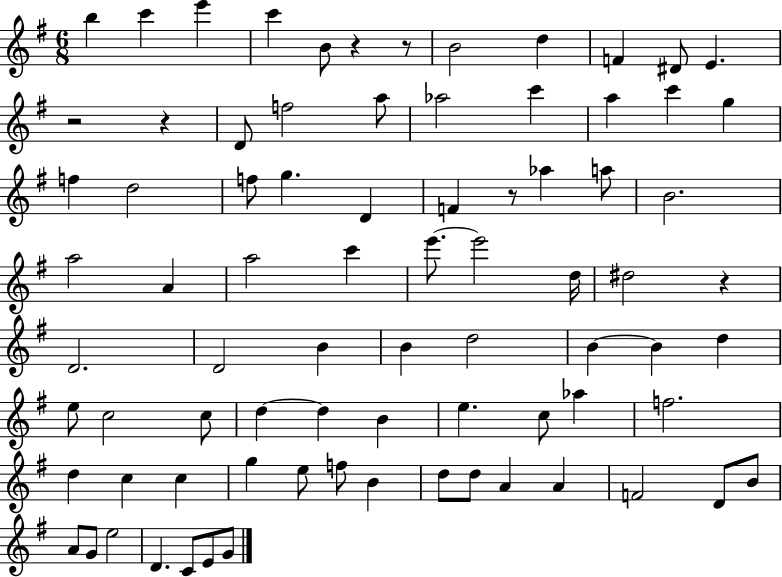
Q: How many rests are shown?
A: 6